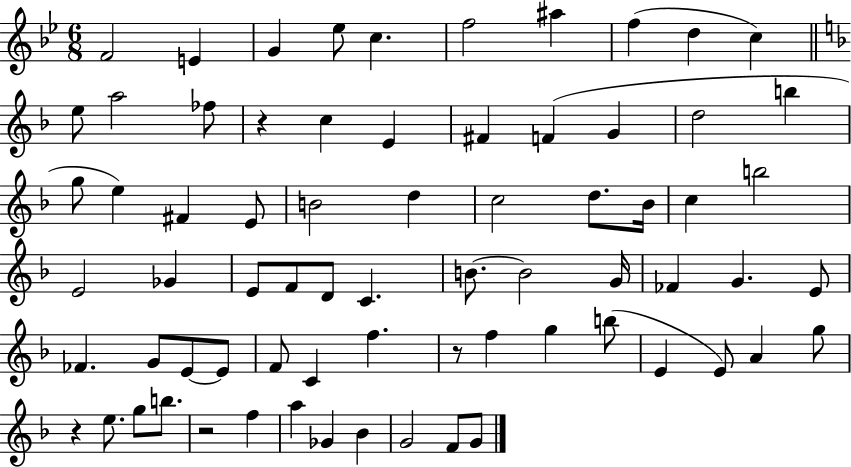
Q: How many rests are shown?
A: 4